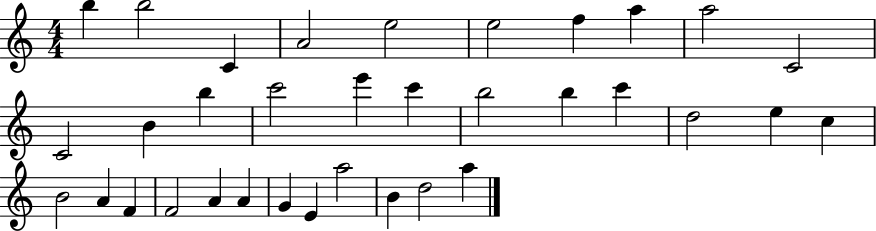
B5/q B5/h C4/q A4/h E5/h E5/h F5/q A5/q A5/h C4/h C4/h B4/q B5/q C6/h E6/q C6/q B5/h B5/q C6/q D5/h E5/q C5/q B4/h A4/q F4/q F4/h A4/q A4/q G4/q E4/q A5/h B4/q D5/h A5/q